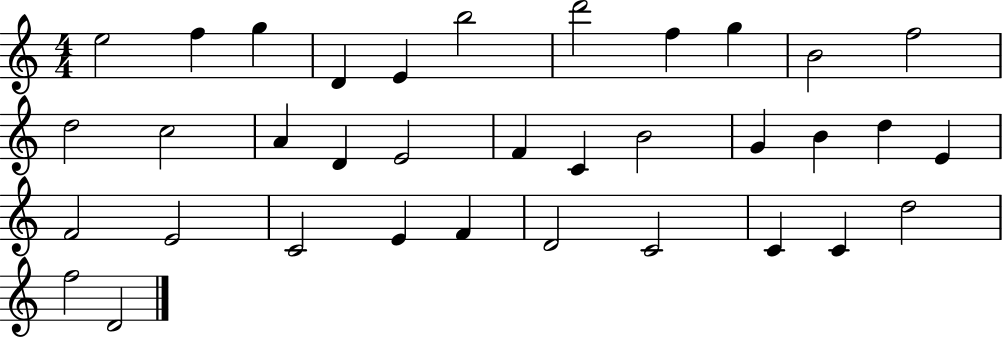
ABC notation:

X:1
T:
M:4/4
L:1/8
K:C
e4 f2 g2 | D2 E2 b4 | d'4 f2 g2 | B4 f4 |
d4 c4 | A2 D2 E4 | F2 C2 B4 | G2 B2 d2 E2 |
F4 E4 | C4 E2 F2 | D4 C4 | C2 C2 d4 |
f4 D4 |]